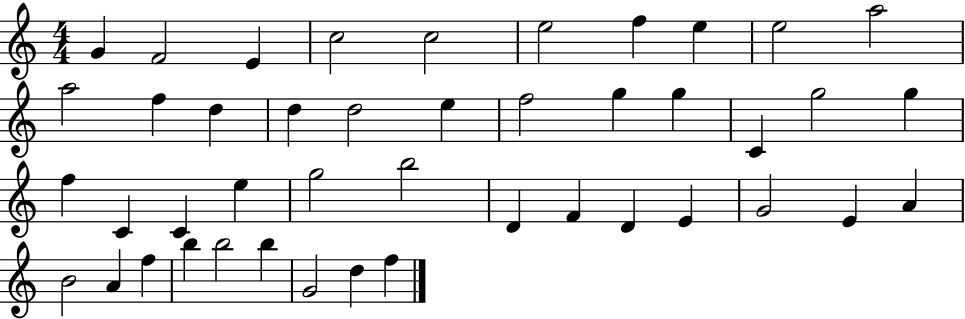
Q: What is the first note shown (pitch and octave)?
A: G4